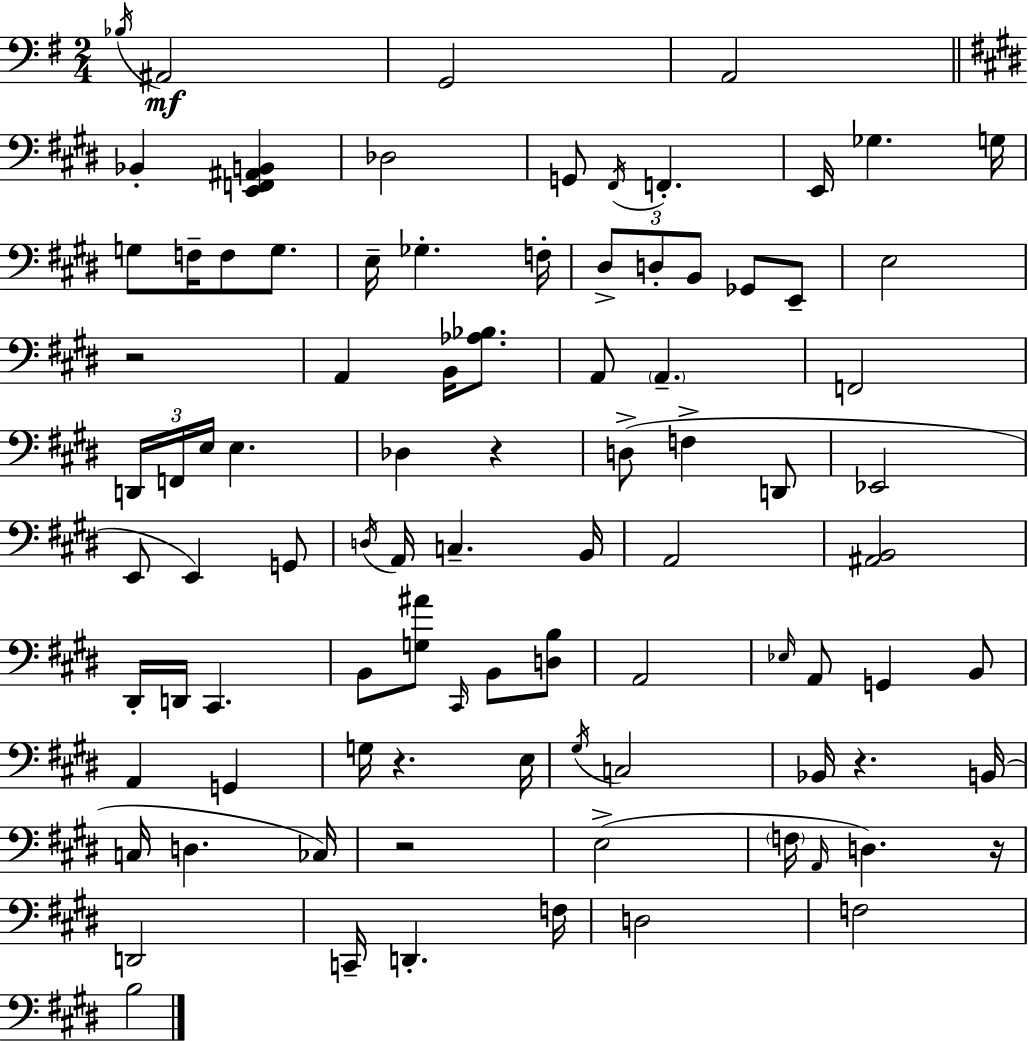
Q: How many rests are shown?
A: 6